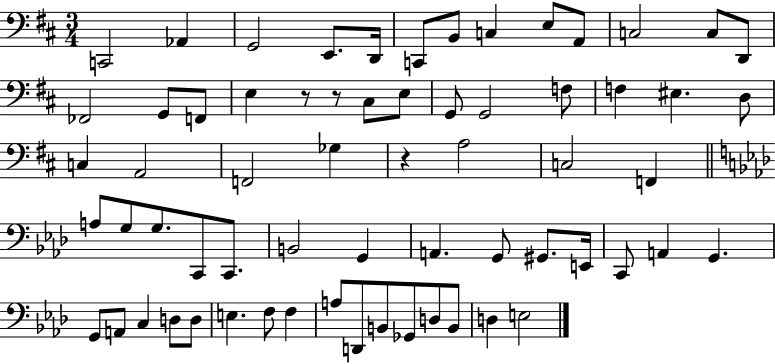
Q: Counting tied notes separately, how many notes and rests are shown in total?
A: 65